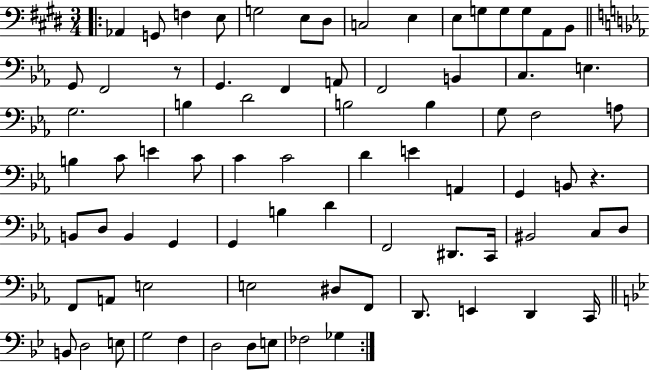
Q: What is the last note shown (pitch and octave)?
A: Gb3